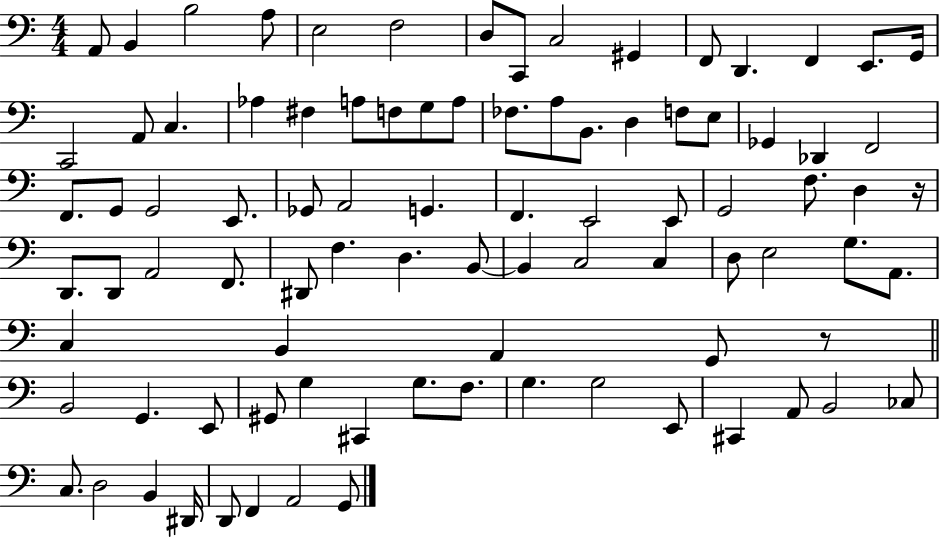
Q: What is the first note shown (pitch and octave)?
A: A2